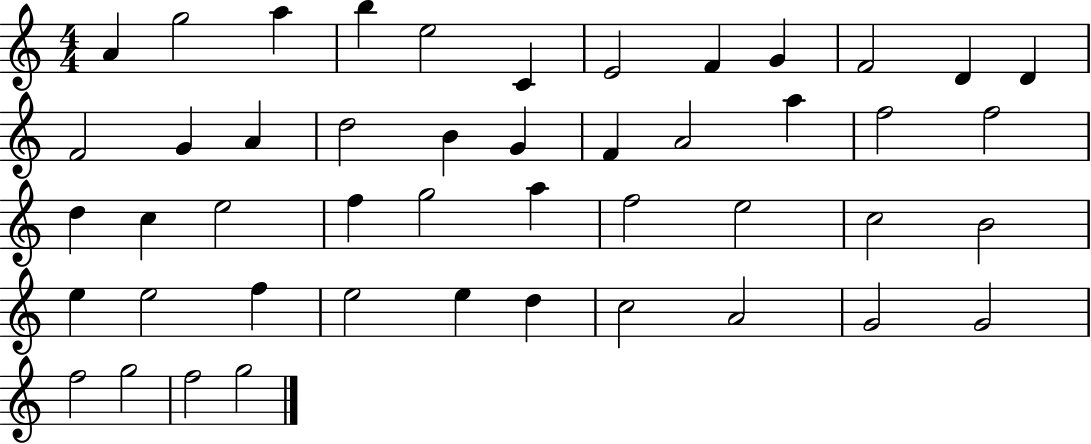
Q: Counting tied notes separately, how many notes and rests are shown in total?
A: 47